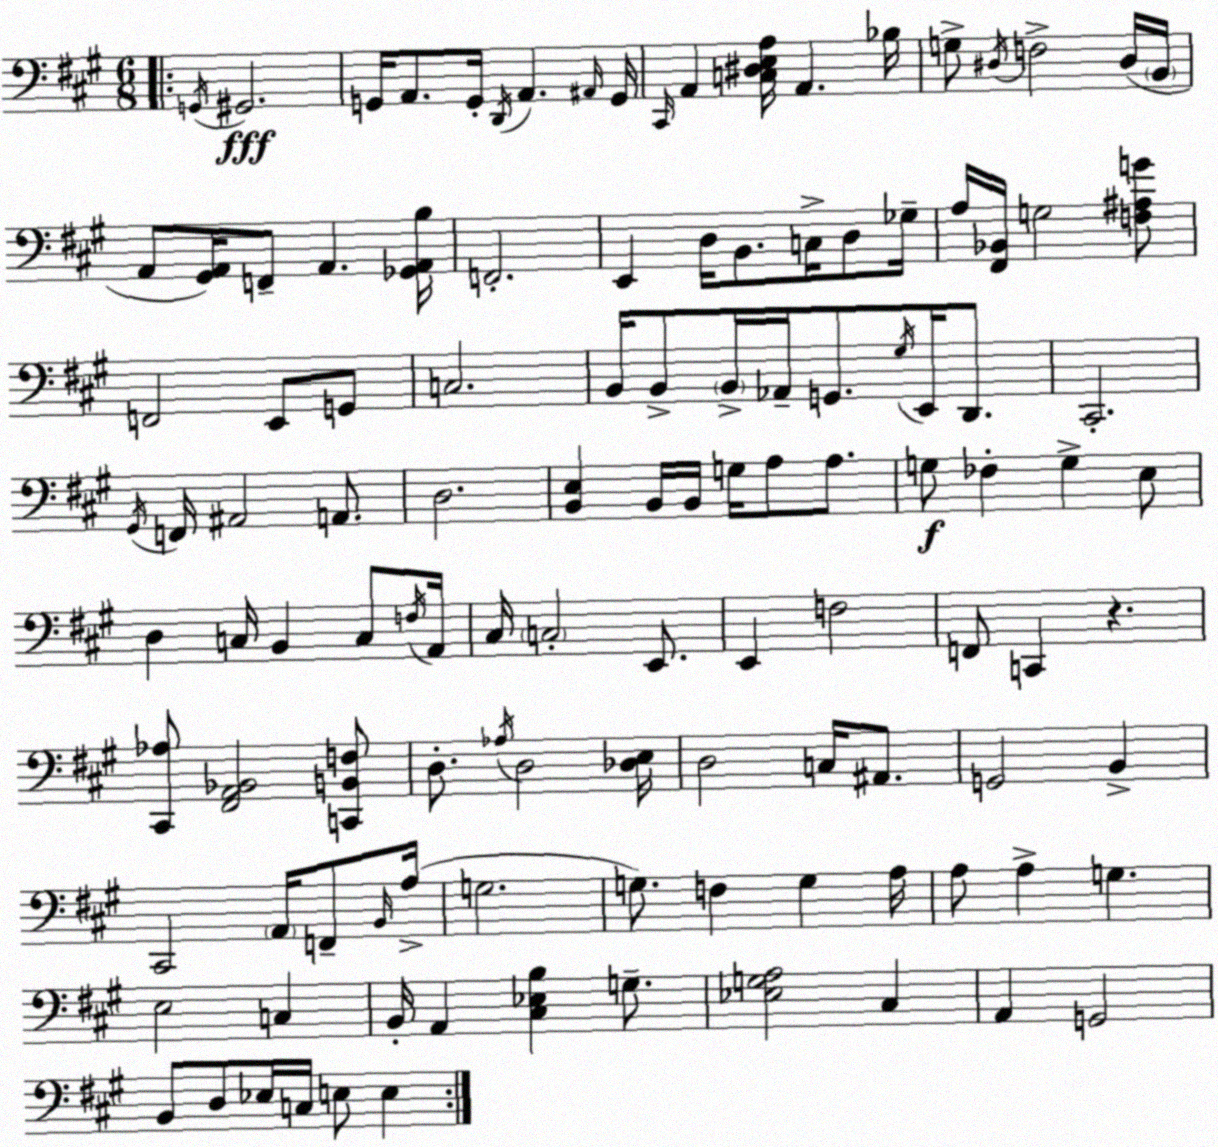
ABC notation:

X:1
T:
M:6/8
L:1/8
K:A clef=bass
|: {/=G,,/2} !fff!^G,,6 | =G,,/2 A,,3/2 .=G,,/2 {/D,,/2} A,,3 {^A,,/2} =G,,/2 | {C,,/2} A,,2 [=C,^D,E,A,]/2 A,,3 _B,/2 | !accent!=G, {/^D,/2} !accent!=F,4 (^D,/2 B,,/2 |
A,, [G,,A,,]/2) !tenuto!=F,, A,,3 [_G,,A,,B,]/2 | .=F,,6 | E,,2 D,/2 B,,3/2 !accent!=C,/2 D, !tenuto!_G,/2 | A,/2 [F,,_B,,]/2 =G,4 [=F,^A,=G] |
=F,,4 E,, =G,, | =C,6 | B,,/2 !accent!B,, !accent!B,,/2 !tenuto!_A,,/2 =G,,3/2 {/^G,/2} E,,/2 D,,3/2 | .C,,6 |
{/G,,/2} =F,,/2 ^A,,4 =A,,3/2 | D,6 | [B,,E,]2 B,,/2 B,,/2 =G,/2 A, A,3/2 | !f!=G, ._F,2 !accent!=G,2 E, |
D,2 =C,/2 B,,2 =C, {/=F,/2} A,,/2 | C,/2 .=C,4 E,,3/2 | E,,2 =F,4 | =F,, =C,,2 z3 |
[C,,_A,] [F,,=A,,_B,,]4 [=C,,=B,,=F,] | .D,3/2 {/_A,/2} D,4 [_D,E,]/2 | D,4 =C,/2 ^A,,3/2 | =G,,4 !accent!B,,2 |
C,,4 A,,/2 !tenuto!=F,, {B,,/2} (!accent!A,/2 | =G,6 | =G,3/2) =F,2 =G,2 A,/2 | A, !accent!A,2 =G,3 |
E,4 =C,2 | .B,,/2 A,,2 [C,_E,B,]2 !tenuto!=G,3/2 | [_E,=G,A,]4 C,2 | A,,2 =G,,4 |
B,, D, _E,/2 =C,/2 =E, =E,2 :|